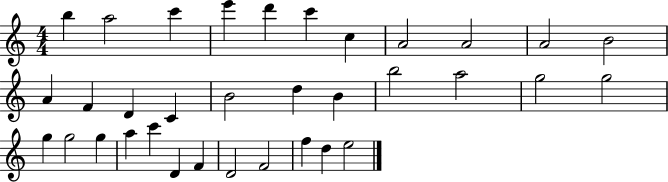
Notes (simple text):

B5/q A5/h C6/q E6/q D6/q C6/q C5/q A4/h A4/h A4/h B4/h A4/q F4/q D4/q C4/q B4/h D5/q B4/q B5/h A5/h G5/h G5/h G5/q G5/h G5/q A5/q C6/q D4/q F4/q D4/h F4/h F5/q D5/q E5/h